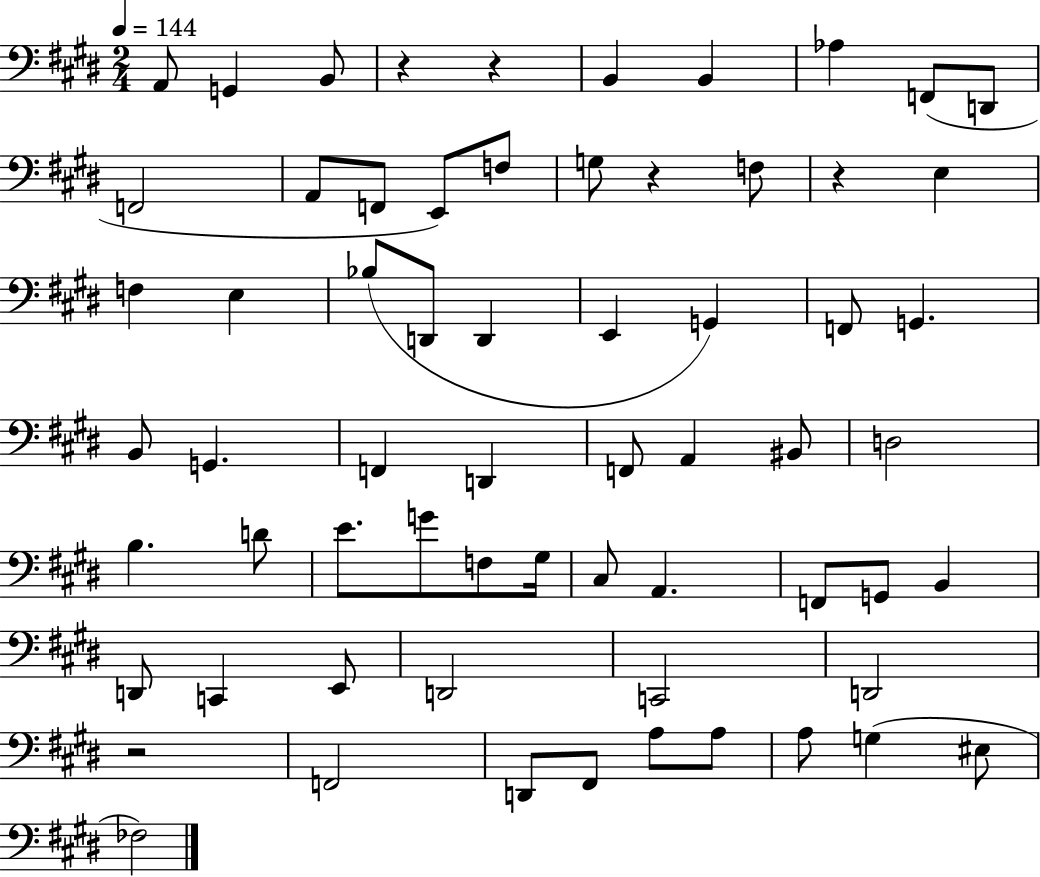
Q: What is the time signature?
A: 2/4